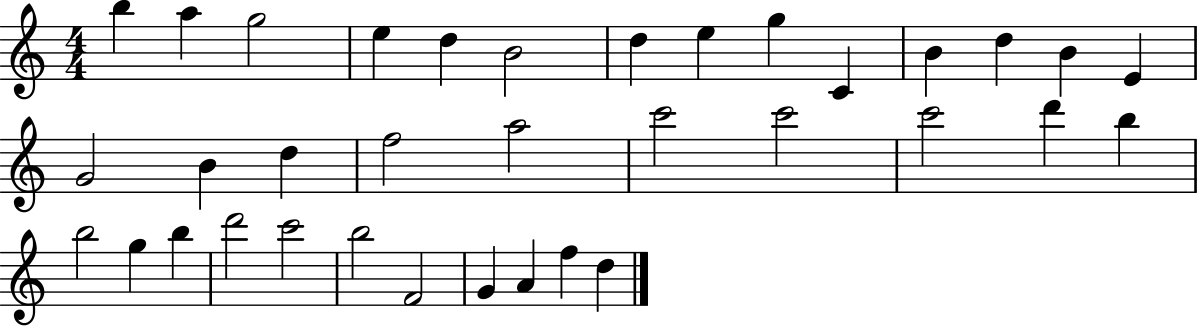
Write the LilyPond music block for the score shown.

{
  \clef treble
  \numericTimeSignature
  \time 4/4
  \key c \major
  b''4 a''4 g''2 | e''4 d''4 b'2 | d''4 e''4 g''4 c'4 | b'4 d''4 b'4 e'4 | \break g'2 b'4 d''4 | f''2 a''2 | c'''2 c'''2 | c'''2 d'''4 b''4 | \break b''2 g''4 b''4 | d'''2 c'''2 | b''2 f'2 | g'4 a'4 f''4 d''4 | \break \bar "|."
}